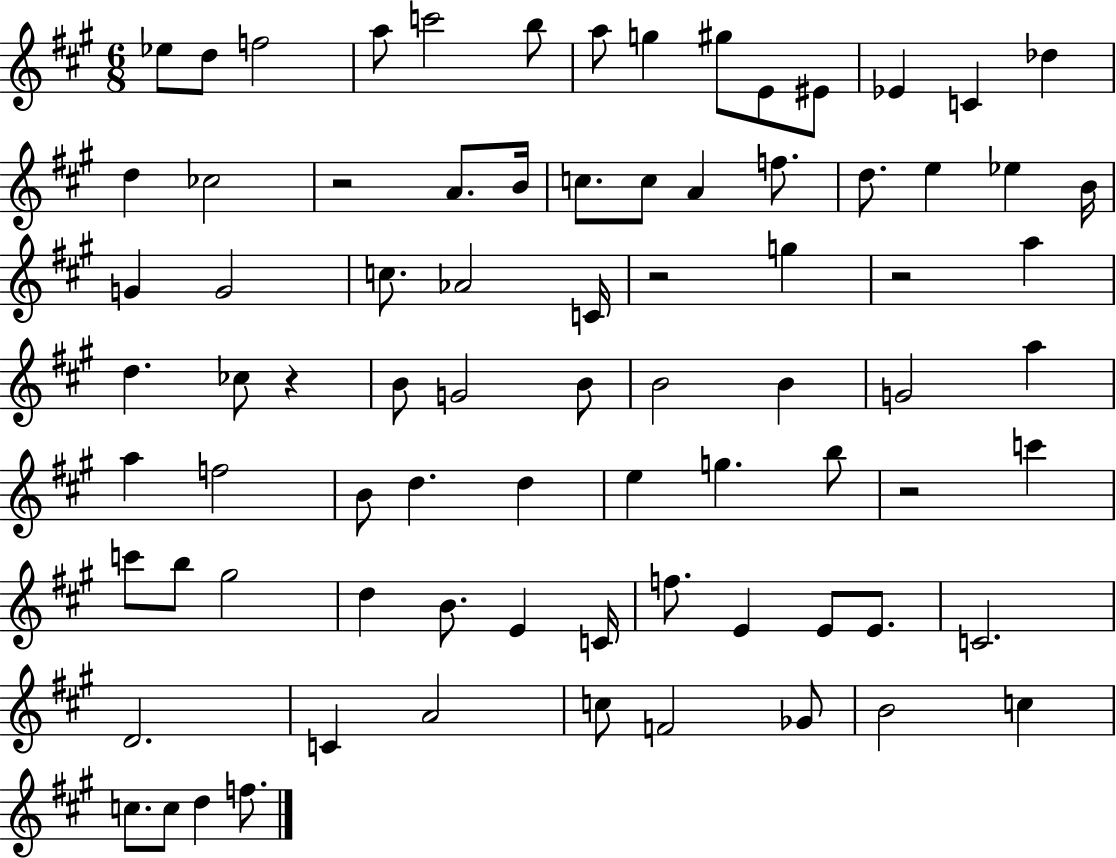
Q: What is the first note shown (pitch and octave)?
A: Eb5